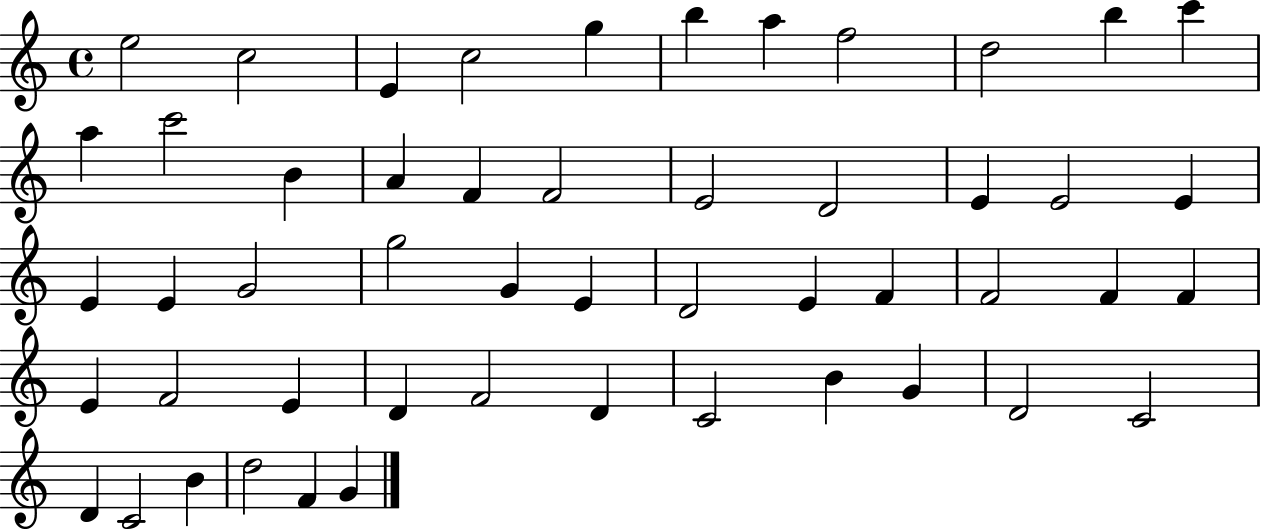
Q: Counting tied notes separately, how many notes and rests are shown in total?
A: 51